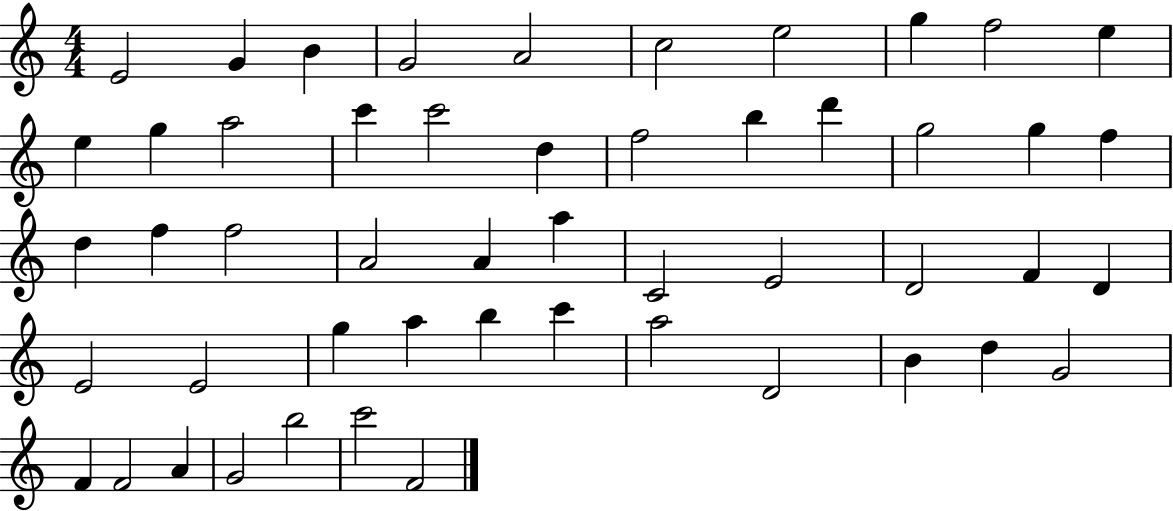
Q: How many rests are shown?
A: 0